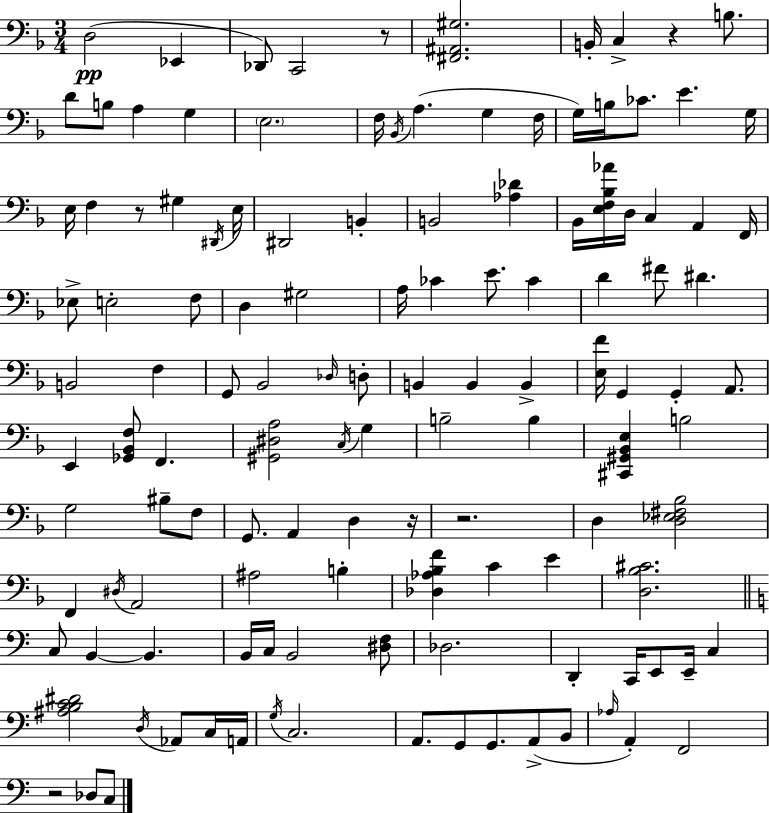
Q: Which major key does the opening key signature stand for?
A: F major